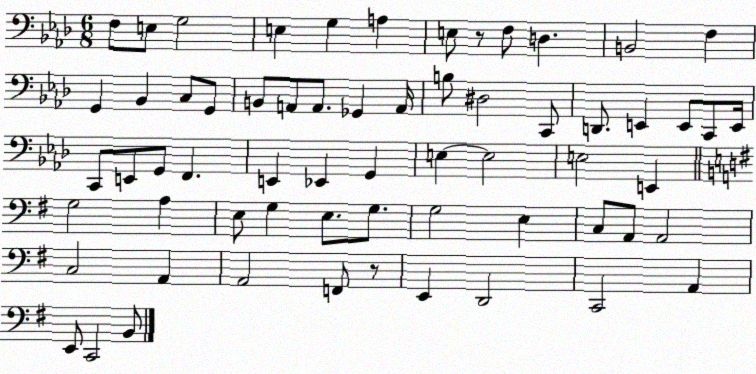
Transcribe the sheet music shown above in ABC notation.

X:1
T:
M:6/8
L:1/8
K:Ab clef=bass
F, =E, G,4 | =E,2 G,2 =A,2 | =E, z F, =D,3 | =B,,4 F,2 |
G,,2 B,,2 C, G,, | =B,, =A,, =A,,3/2 _G,,2 =A,,/2 | =B, ^D,4 C,, | =D,,3/2 =E,,2 =E,, C,, =E,,/2 |
C,, =E,, G,, F,,3 | =E,,2 _E,,2 G,,2 | =E,2- =E,4 | =E,4 =E,,2 ||
K:G clef=bass
G,4 A,2 | E, G,2 E,3/2 G,3/2 | G,4 E,2 | C, A,, A,,4 |
C,4 A,,2 | A,,4 =F,, z | E,,2 D,,4 | C,,4 A,,2 |
E,, C,,4 B,, |]